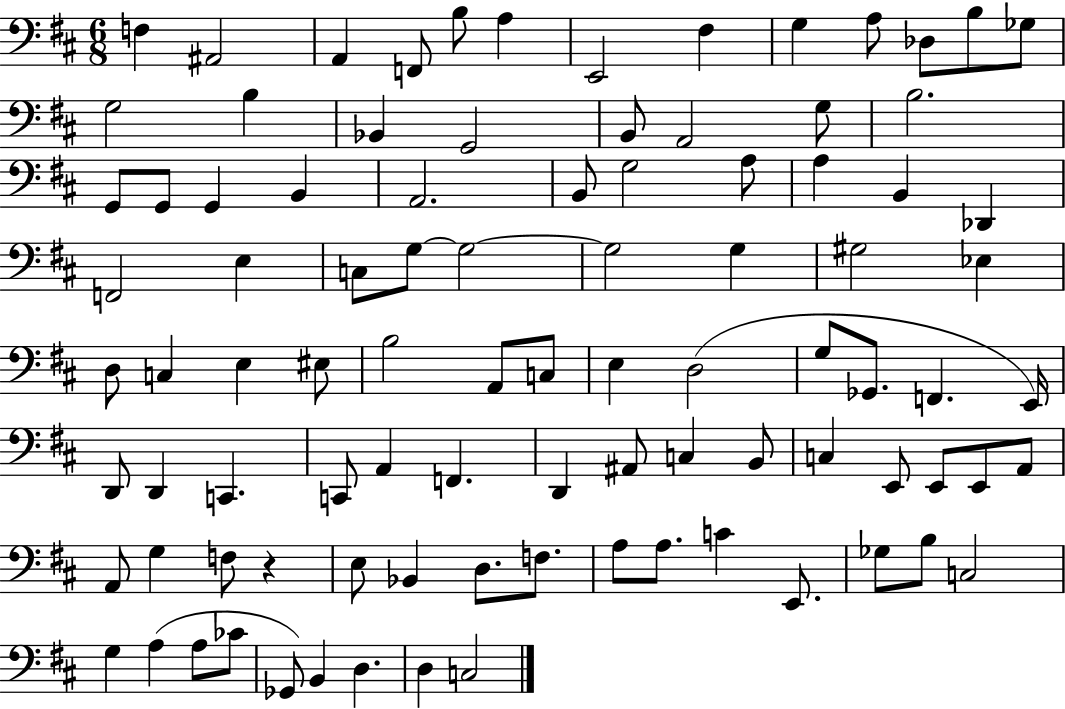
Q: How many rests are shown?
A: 1